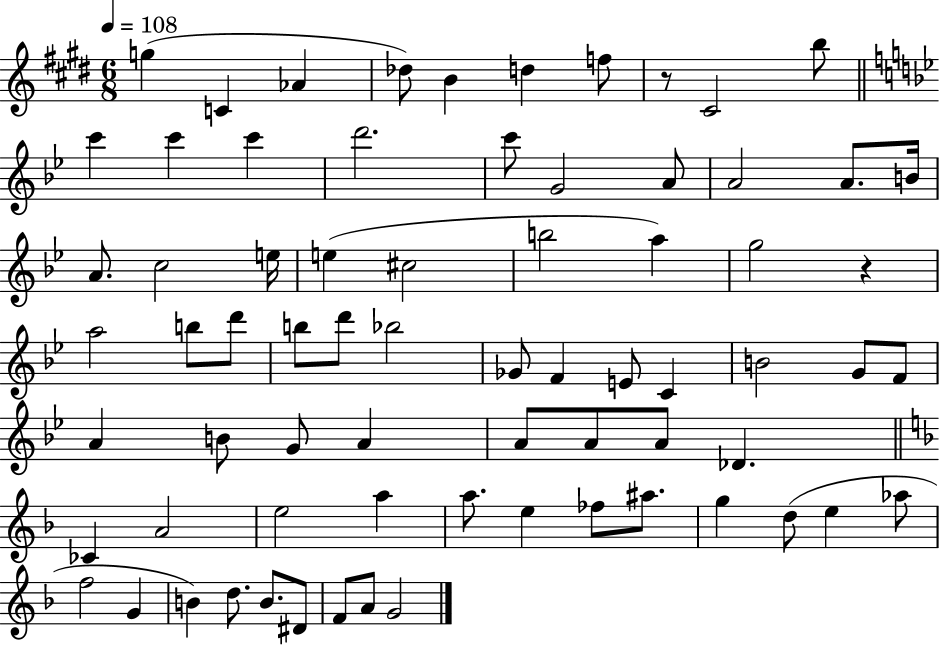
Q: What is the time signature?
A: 6/8